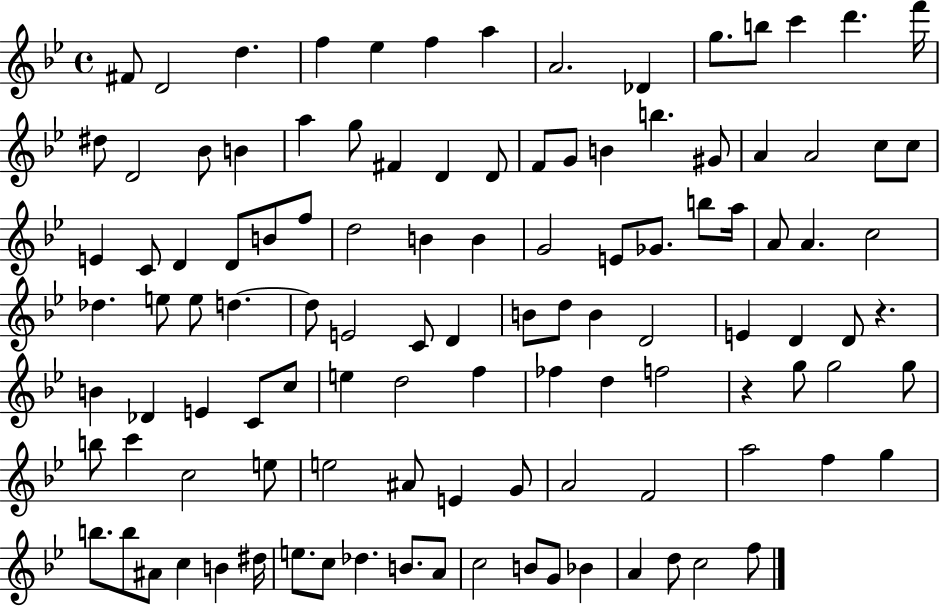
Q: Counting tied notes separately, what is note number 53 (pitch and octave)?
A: D5